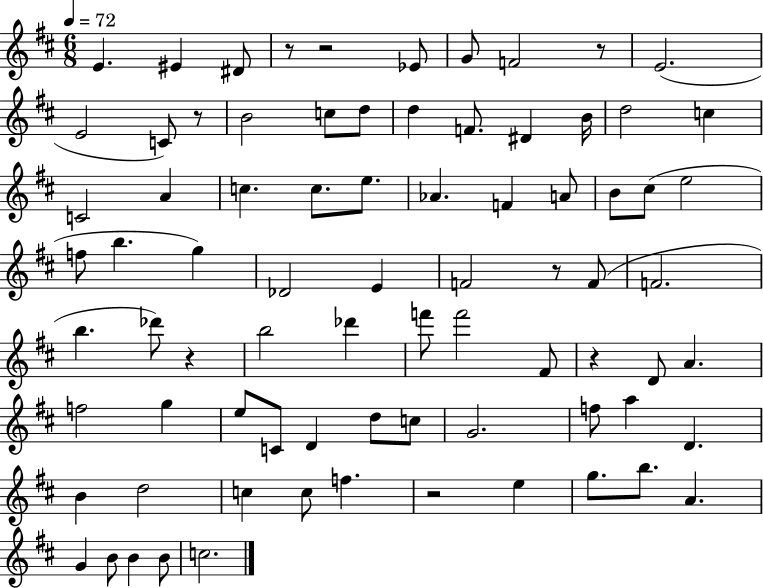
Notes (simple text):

E4/q. E#4/q D#4/e R/e R/h Eb4/e G4/e F4/h R/e E4/h. E4/h C4/e R/e B4/h C5/e D5/e D5/q F4/e. D#4/q B4/s D5/h C5/q C4/h A4/q C5/q. C5/e. E5/e. Ab4/q. F4/q A4/e B4/e C#5/e E5/h F5/e B5/q. G5/q Db4/h E4/q F4/h R/e F4/e F4/h. B5/q. Db6/e R/q B5/h Db6/q F6/e F6/h F#4/e R/q D4/e A4/q. F5/h G5/q E5/e C4/e D4/q D5/e C5/e G4/h. F5/e A5/q D4/q. B4/q D5/h C5/q C5/e F5/q. R/h E5/q G5/e. B5/e. A4/q. G4/q B4/e B4/q B4/e C5/h.